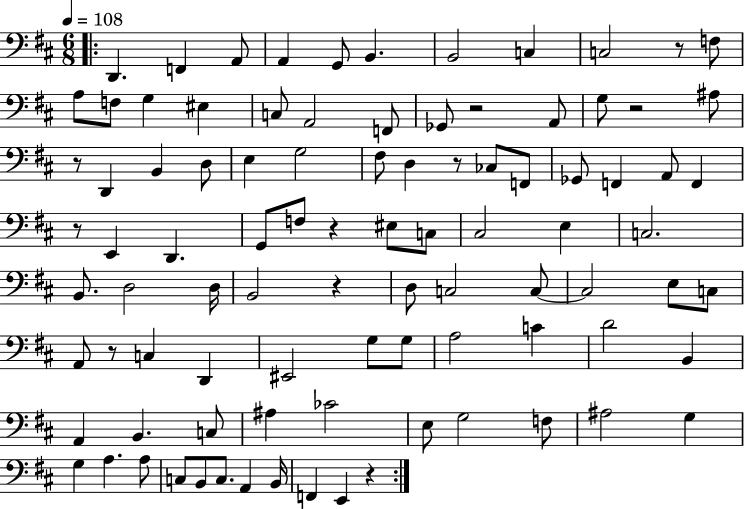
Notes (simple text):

D2/q. F2/q A2/e A2/q G2/e B2/q. B2/h C3/q C3/h R/e F3/e A3/e F3/e G3/q E#3/q C3/e A2/h F2/e Gb2/e R/h A2/e G3/e R/h A#3/e R/e D2/q B2/q D3/e E3/q G3/h F#3/e D3/q R/e Cb3/e F2/e Gb2/e F2/q A2/e F2/q R/e E2/q D2/q. G2/e F3/e R/q E#3/e C3/e C#3/h E3/q C3/h. B2/e. D3/h D3/s B2/h R/q D3/e C3/h C3/e C3/h E3/e C3/e A2/e R/e C3/q D2/q E#2/h G3/e G3/e A3/h C4/q D4/h B2/q A2/q B2/q. C3/e A#3/q Cb4/h E3/e G3/h F3/e A#3/h G3/q G3/q A3/q. A3/e C3/e B2/e C3/e. A2/q B2/s F2/q E2/q R/q